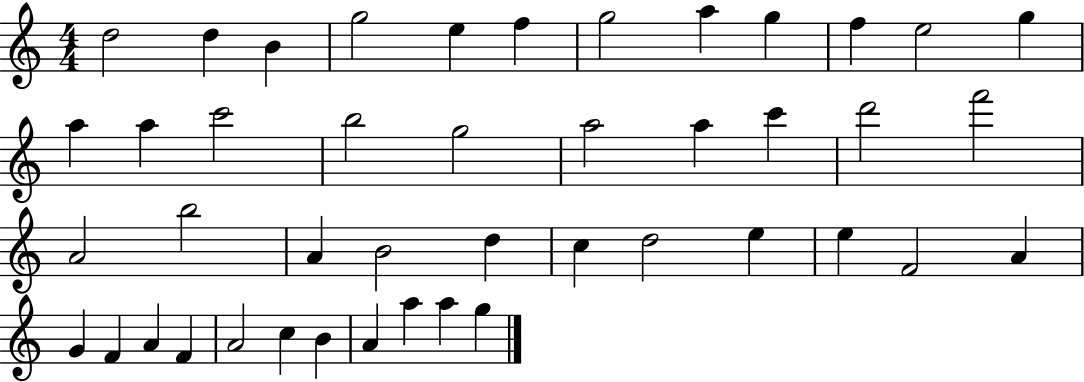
X:1
T:
M:4/4
L:1/8
K:C
d4 d2 B2 | g4 e2 f2 | g4 a2 g2 | f2 e4 g2 |
a2 a2 c'4 | b4 g4 | a4 a2 c'2 | d'4 f'4 |
A4 b4 | A2 B4 d2 | c2 d4 e2 | e2 F4 A2 |
G2 F2 A2 F2 | A4 c2 B2 | A2 a2 a2 g2 |]